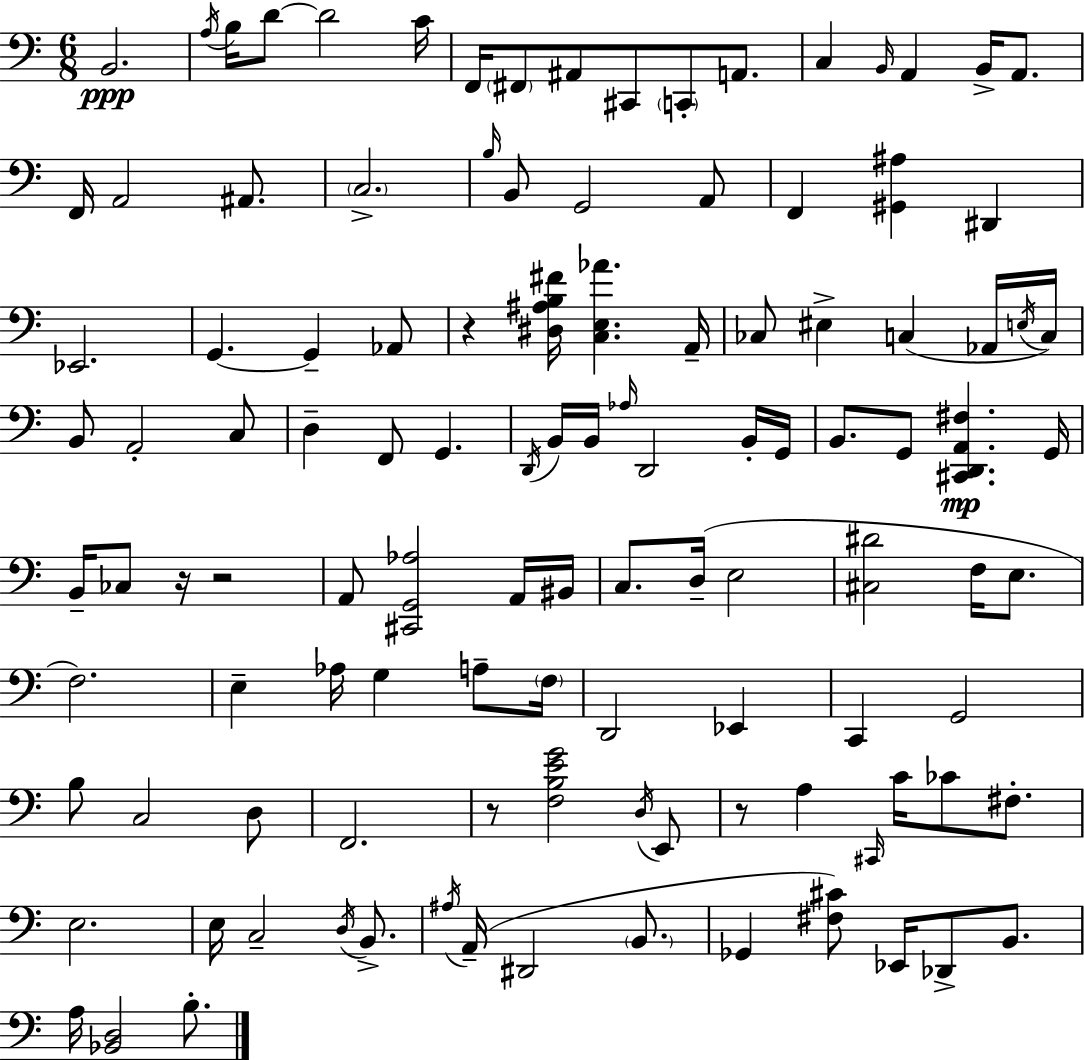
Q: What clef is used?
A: bass